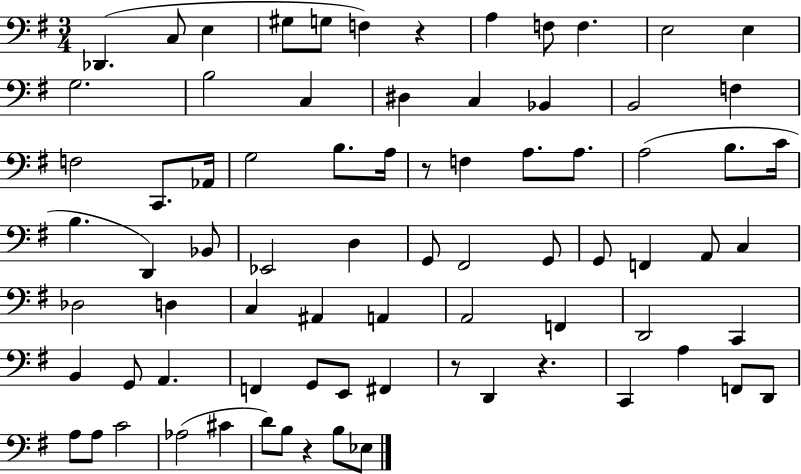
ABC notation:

X:1
T:
M:3/4
L:1/8
K:G clef=bass
(_D,,3 C, E,2 | ^G, =G, =F,2) z2 | A,2 =F, =F,3 | E,4 E,2 |
G,6 | B,4 C,2 | ^D,2 C,2 _B,,2 | B,,4 =F,2 |
=F,4 C,,3/2 _A,,/2 | G,4 B,3/2 A,/2 | z =F,2 A,3/2 A,3/2 | (A,4 B,3/2 C/2 |
B,3 D,,2) _B,, | _E,,4 D,2 | G,, F,,4 G,, | G,, =F,,2 A,, C,2 |
_D,4 =D,2 | C,2 ^A,,2 =A,,2 | A,,4 =F,,2 | D,,4 C,,2 |
B,,2 G,, A,,3 | =F,,2 G,, E,, ^F,,2 | z D,,2 z3 | C,,2 A,2 =F,, D,, |
A, A, C4 | (_A,4 ^C2 | D) B, z2 B, _E, |]